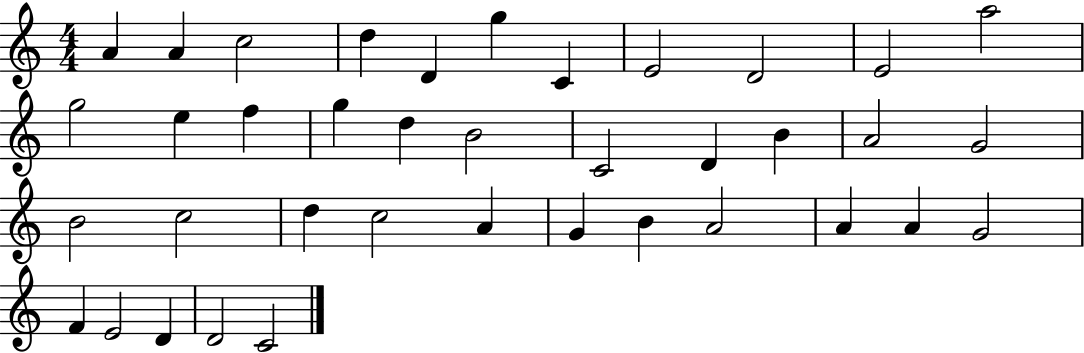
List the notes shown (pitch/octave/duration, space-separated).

A4/q A4/q C5/h D5/q D4/q G5/q C4/q E4/h D4/h E4/h A5/h G5/h E5/q F5/q G5/q D5/q B4/h C4/h D4/q B4/q A4/h G4/h B4/h C5/h D5/q C5/h A4/q G4/q B4/q A4/h A4/q A4/q G4/h F4/q E4/h D4/q D4/h C4/h